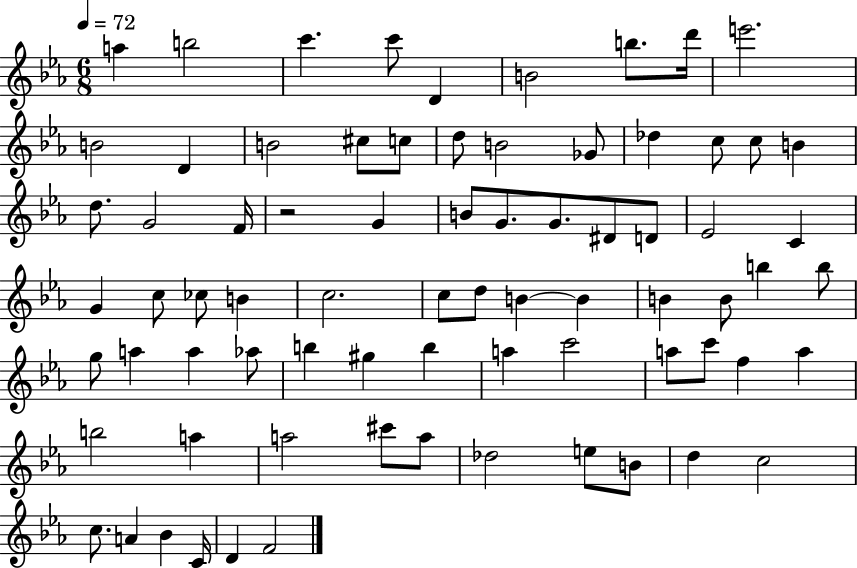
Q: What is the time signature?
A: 6/8